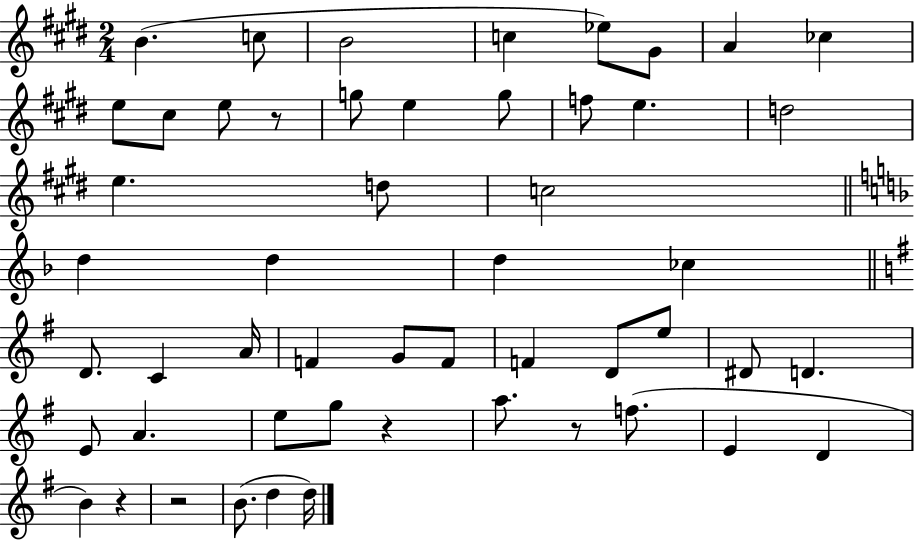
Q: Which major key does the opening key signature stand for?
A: E major